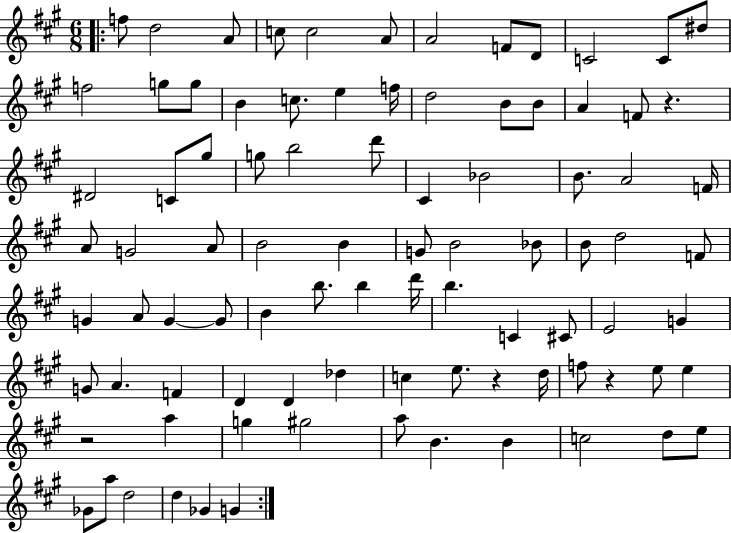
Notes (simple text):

F5/e D5/h A4/e C5/e C5/h A4/e A4/h F4/e D4/e C4/h C4/e D#5/e F5/h G5/e G5/e B4/q C5/e. E5/q F5/s D5/h B4/e B4/e A4/q F4/e R/q. D#4/h C4/e G#5/e G5/e B5/h D6/e C#4/q Bb4/h B4/e. A4/h F4/s A4/e G4/h A4/e B4/h B4/q G4/e B4/h Bb4/e B4/e D5/h F4/e G4/q A4/e G4/q G4/e B4/q B5/e. B5/q D6/s B5/q. C4/q C#4/e E4/h G4/q G4/e A4/q. F4/q D4/q D4/q Db5/q C5/q E5/e. R/q D5/s F5/e R/q E5/e E5/q R/h A5/q G5/q G#5/h A5/e B4/q. B4/q C5/h D5/e E5/e Gb4/e A5/e D5/h D5/q Gb4/q G4/q